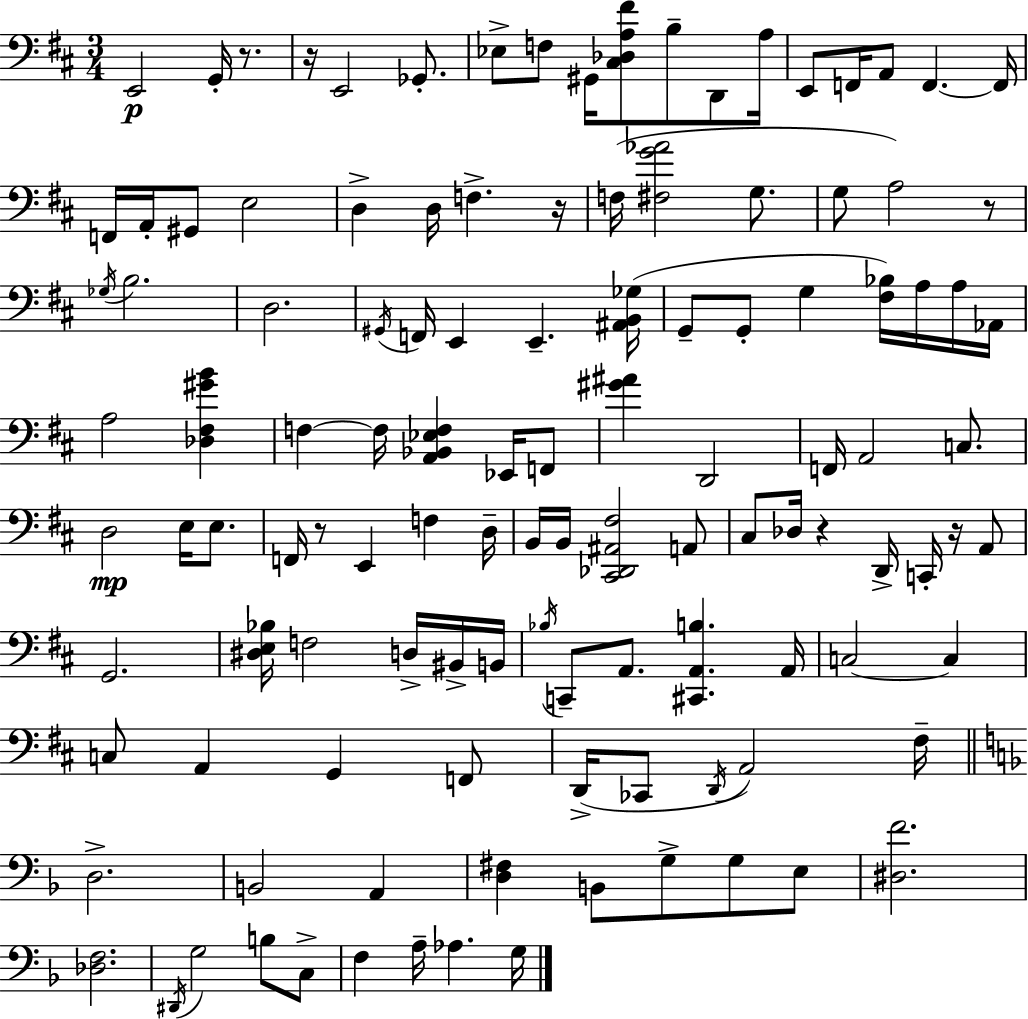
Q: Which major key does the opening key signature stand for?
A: D major